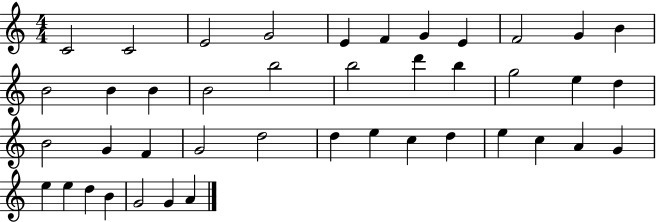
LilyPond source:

{
  \clef treble
  \numericTimeSignature
  \time 4/4
  \key c \major
  c'2 c'2 | e'2 g'2 | e'4 f'4 g'4 e'4 | f'2 g'4 b'4 | \break b'2 b'4 b'4 | b'2 b''2 | b''2 d'''4 b''4 | g''2 e''4 d''4 | \break b'2 g'4 f'4 | g'2 d''2 | d''4 e''4 c''4 d''4 | e''4 c''4 a'4 g'4 | \break e''4 e''4 d''4 b'4 | g'2 g'4 a'4 | \bar "|."
}